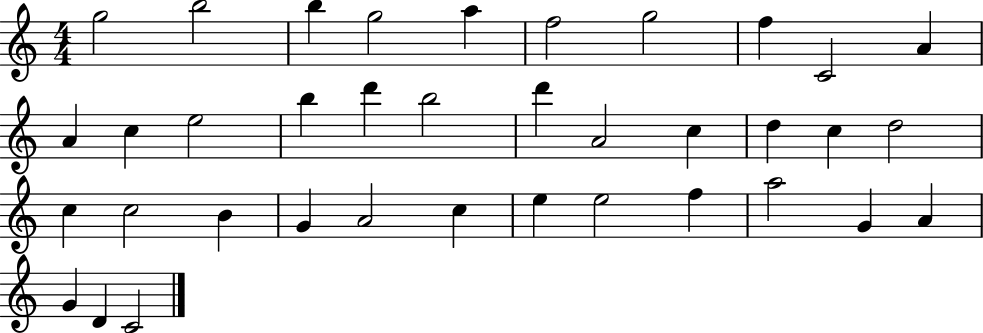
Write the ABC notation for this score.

X:1
T:
M:4/4
L:1/8
K:C
g4 b4 | b2 g4 a2 | f4 g4 | f2 C4 A2 |
A2 c2 e4 | b2 d'2 b4 | d'2 A4 c2 | d2 c2 d4 |
c2 c4 B2 | G2 A4 c2 | e2 e4 f2 | a4 G2 A2 |
G2 D2 C4 |]